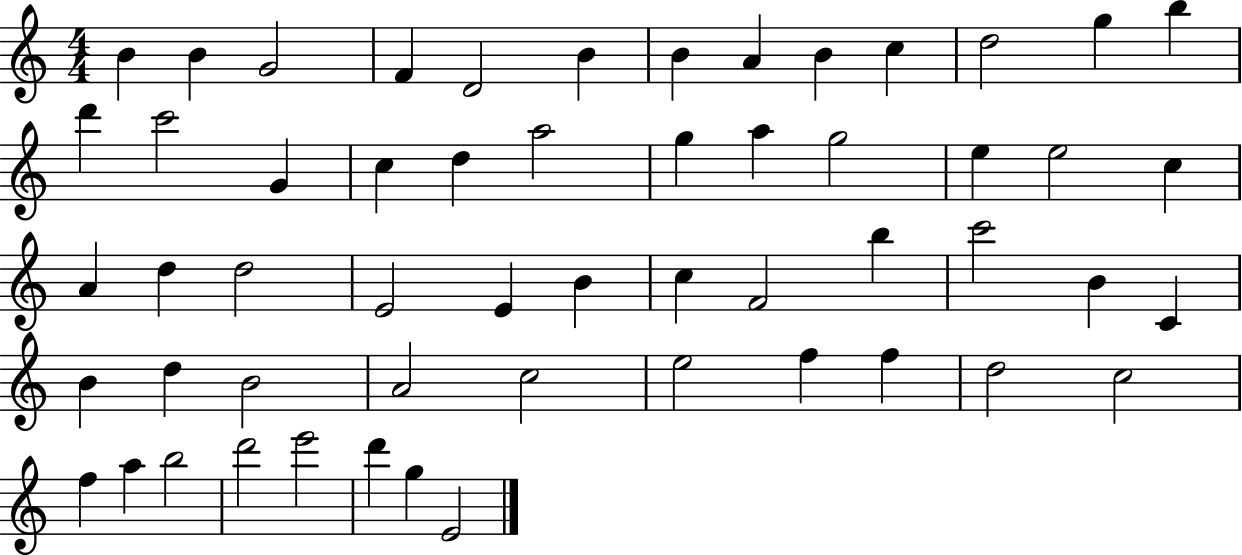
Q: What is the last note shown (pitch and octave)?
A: E4